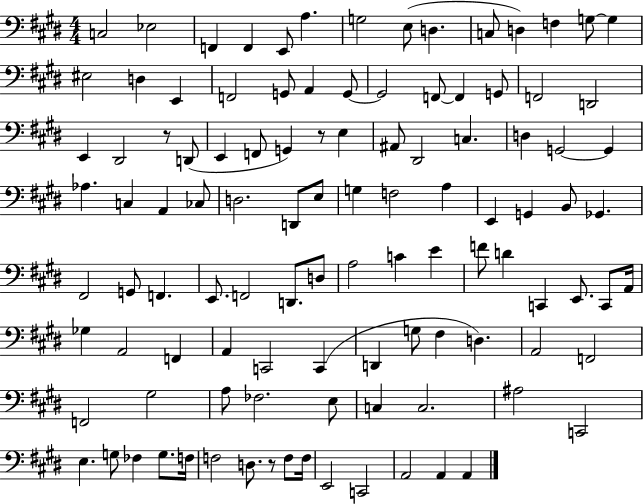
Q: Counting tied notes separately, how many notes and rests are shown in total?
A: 108